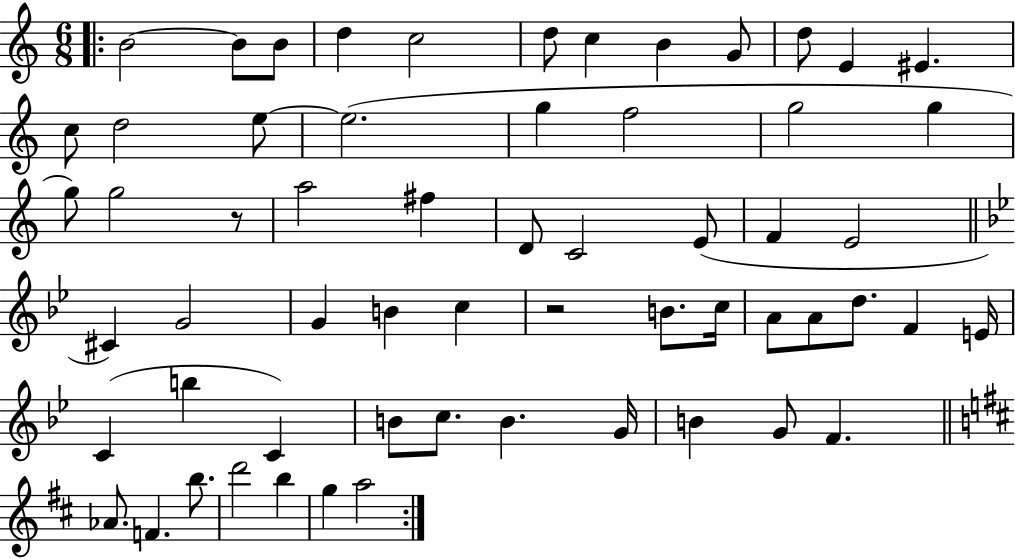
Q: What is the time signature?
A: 6/8